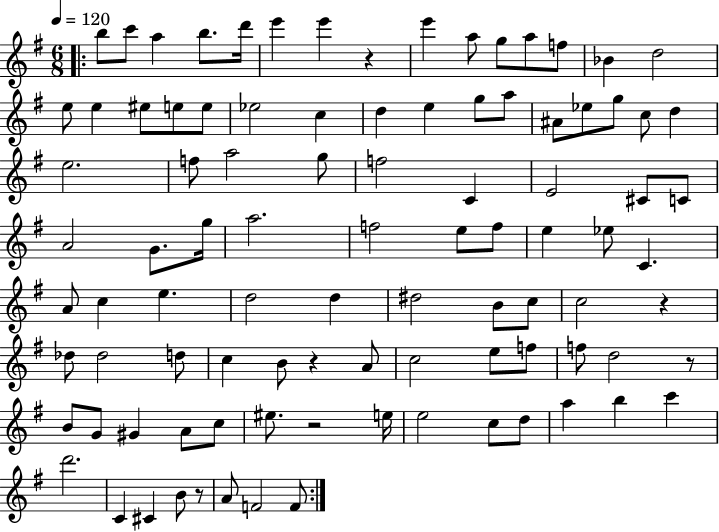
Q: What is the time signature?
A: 6/8